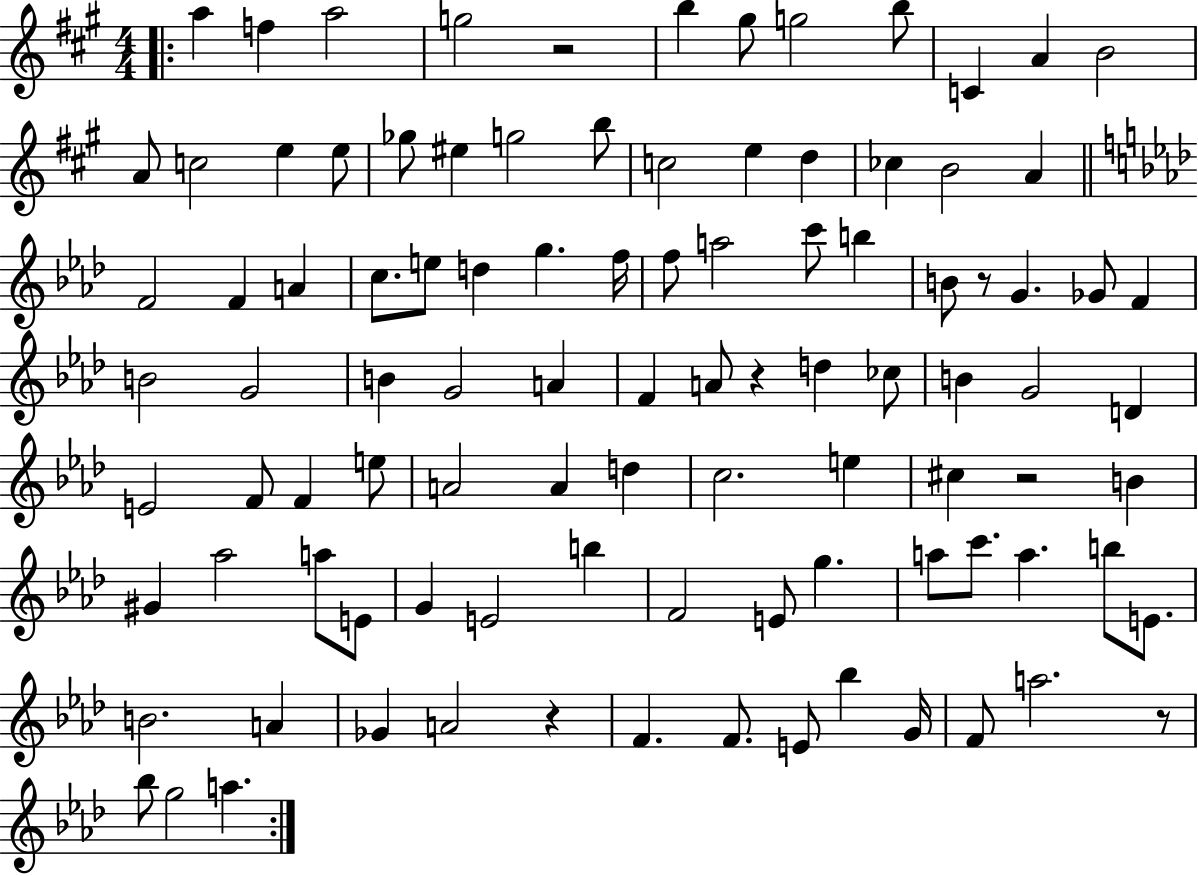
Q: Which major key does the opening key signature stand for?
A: A major